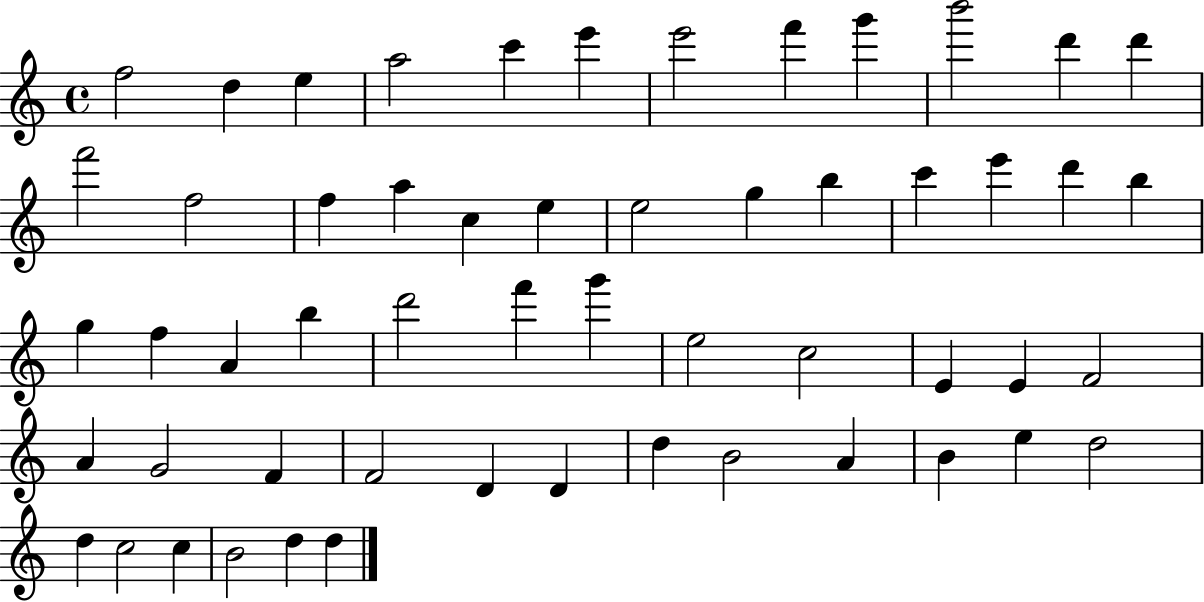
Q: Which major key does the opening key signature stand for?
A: C major